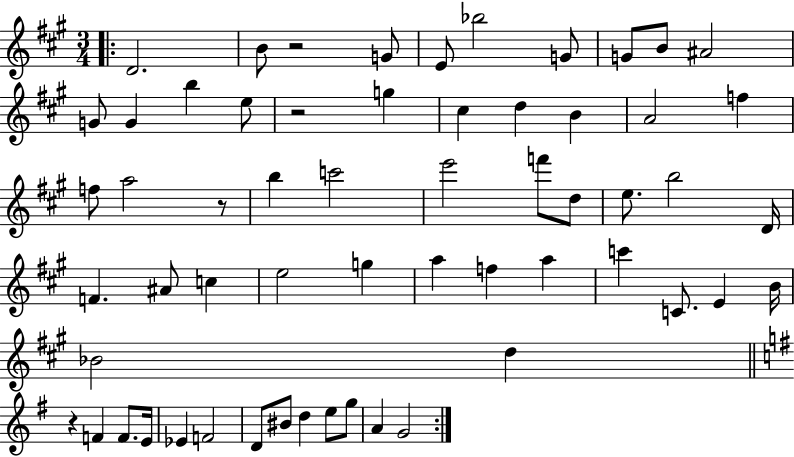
{
  \clef treble
  \numericTimeSignature
  \time 3/4
  \key a \major
  \repeat volta 2 { \bar ".|:" d'2. | b'8 r2 g'8 | e'8 bes''2 g'8 | g'8 b'8 ais'2 | \break g'8 g'4 b''4 e''8 | r2 g''4 | cis''4 d''4 b'4 | a'2 f''4 | \break f''8 a''2 r8 | b''4 c'''2 | e'''2 f'''8 d''8 | e''8. b''2 d'16 | \break f'4. ais'8 c''4 | e''2 g''4 | a''4 f''4 a''4 | c'''4 c'8. e'4 b'16 | \break bes'2 d''4 | \bar "||" \break \key g \major r4 f'4 f'8. e'16 | ees'4 f'2 | d'8 bis'8 d''4 e''8 g''8 | a'4 g'2 | \break }
}